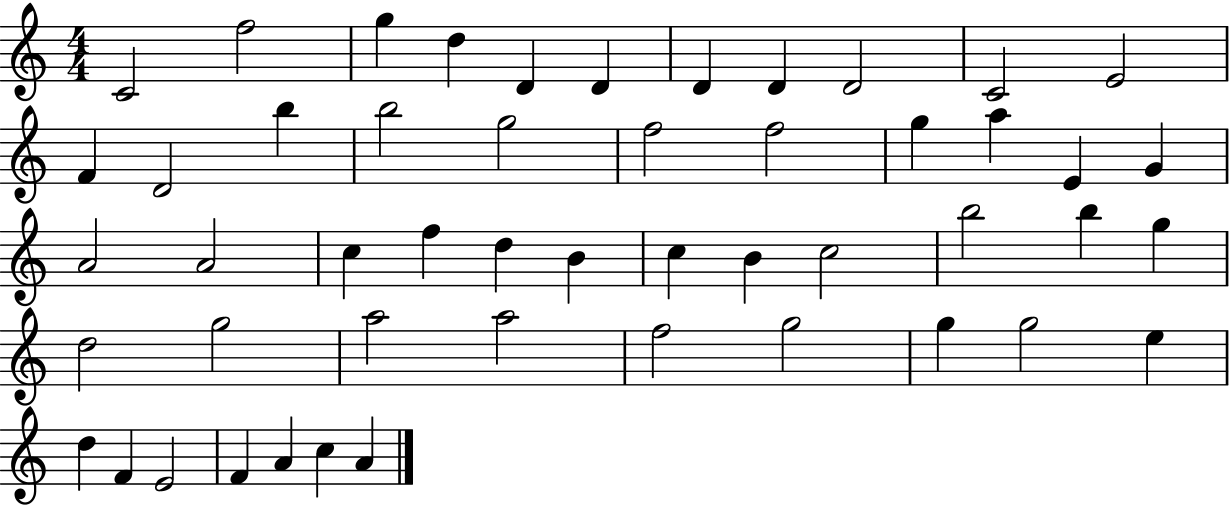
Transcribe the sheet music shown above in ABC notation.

X:1
T:
M:4/4
L:1/8
K:C
C4 f4 | g2 d2 D2 D2 | D2 D2 D4 | C4 E4 |
F2 D4 b2 | b4 g4 | f4 f4 | g2 a2 E2 G2 |
A4 A4 | c2 f2 d2 B2 | c2 B2 c4 | b4 b2 g2 |
d4 g4 | a4 a4 | f4 g4 | g2 g4 e2 |
d2 F2 E4 | F2 A2 c2 A2 |]